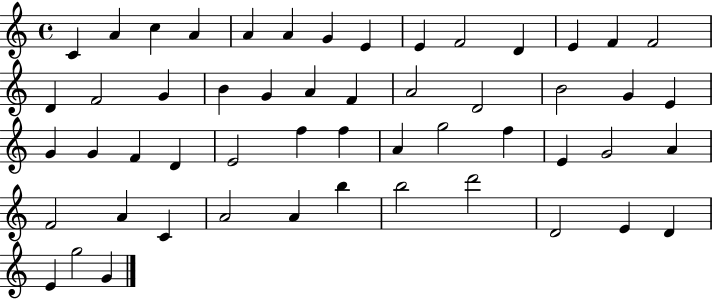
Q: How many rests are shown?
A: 0